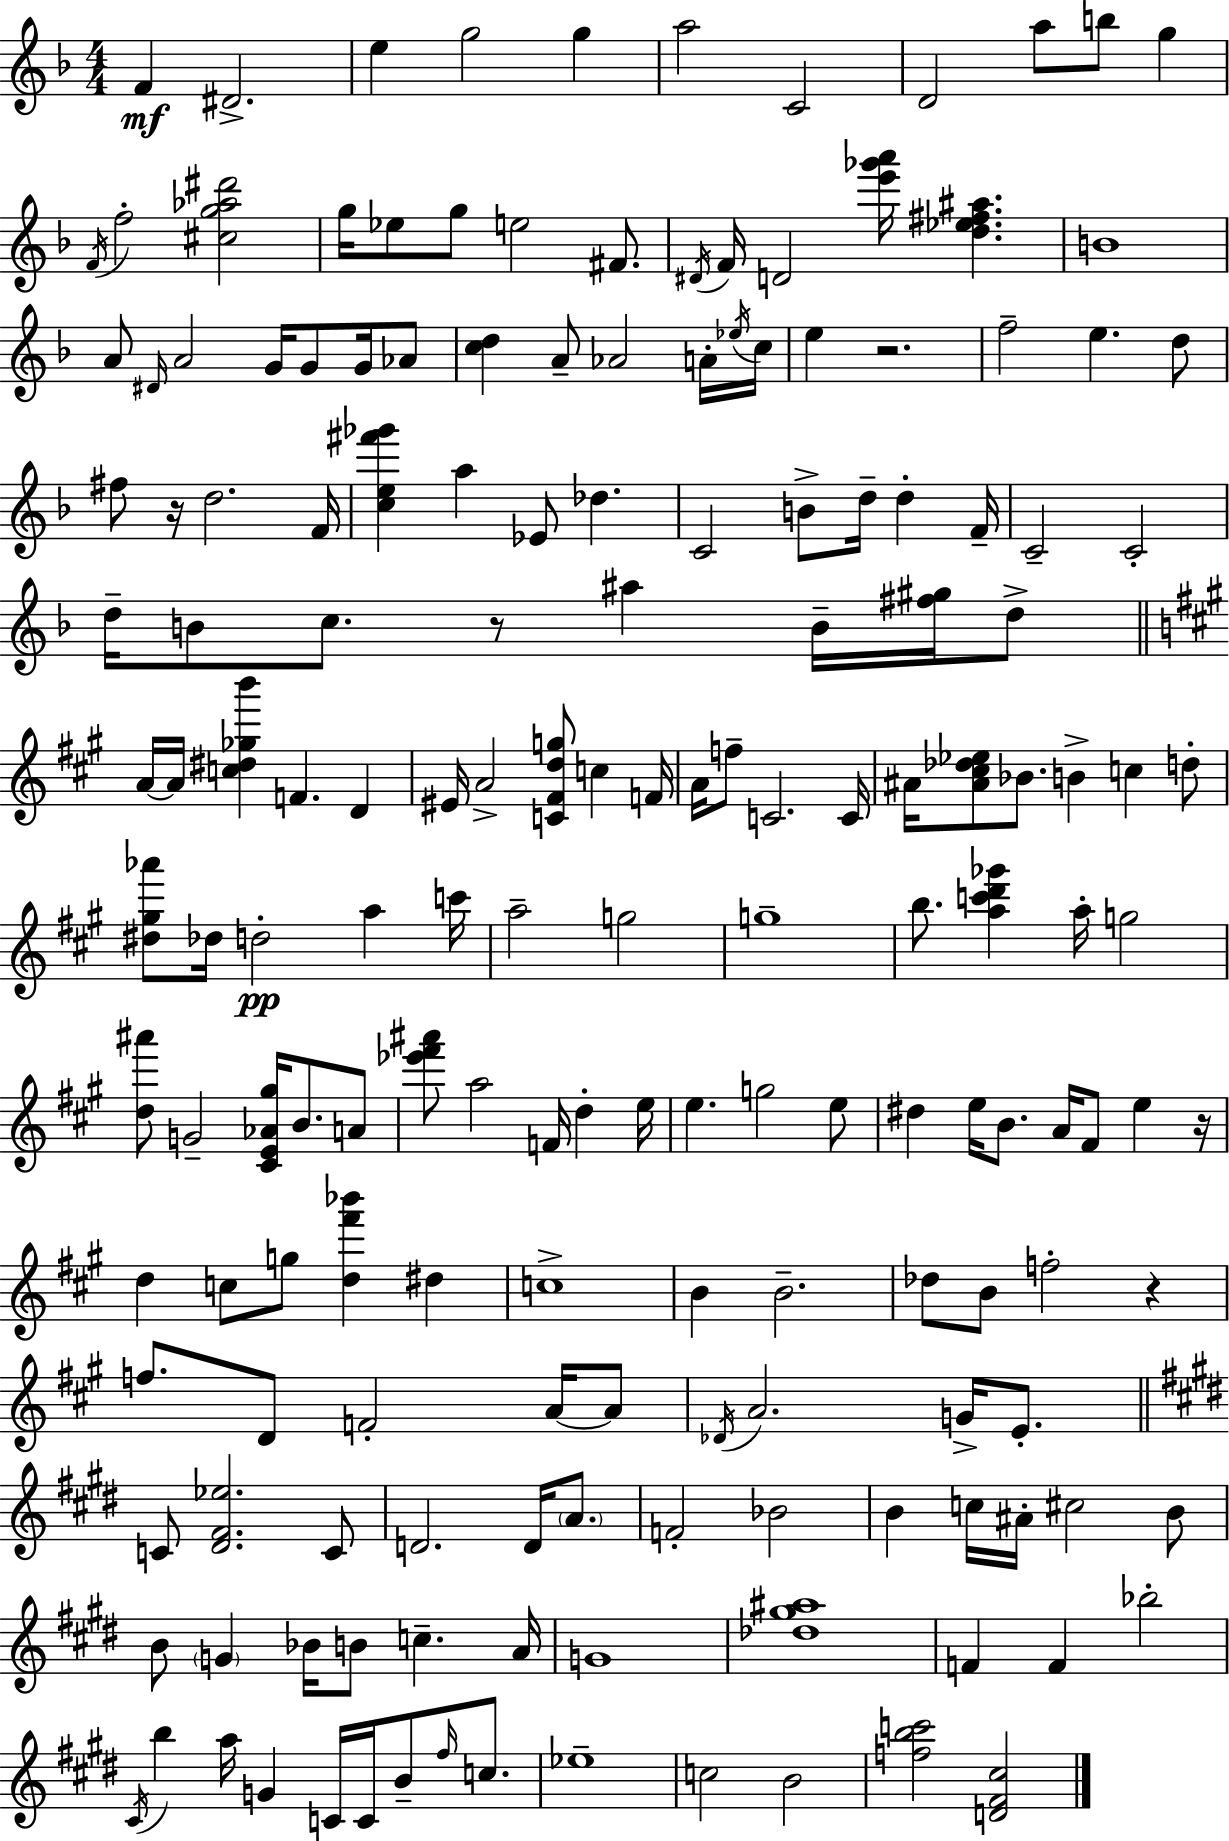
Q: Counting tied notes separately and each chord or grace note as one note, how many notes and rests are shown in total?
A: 177